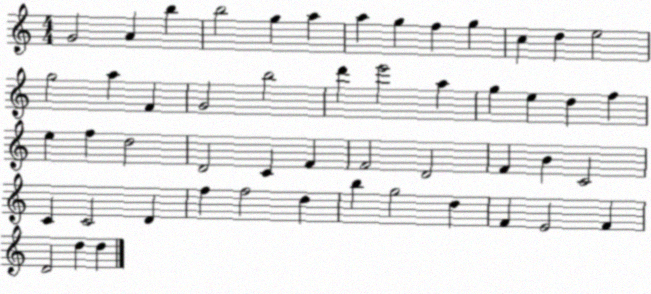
X:1
T:
M:4/4
L:1/8
K:C
G4 A2 b2 | b4 g2 a2 | a2 g2 f2 g2 | c2 d2 e4 |
g4 a2 F2 | G4 b4 | d'2 e'4 a2 | g2 e2 d2 f2 |
e2 f2 d4 | D4 C2 F2 | F4 D4 | F2 B2 C4 |
C2 C4 D2 | f2 f4 d2 | b2 g4 d2 | F2 E4 F2 |
D4 d2 d2 |]